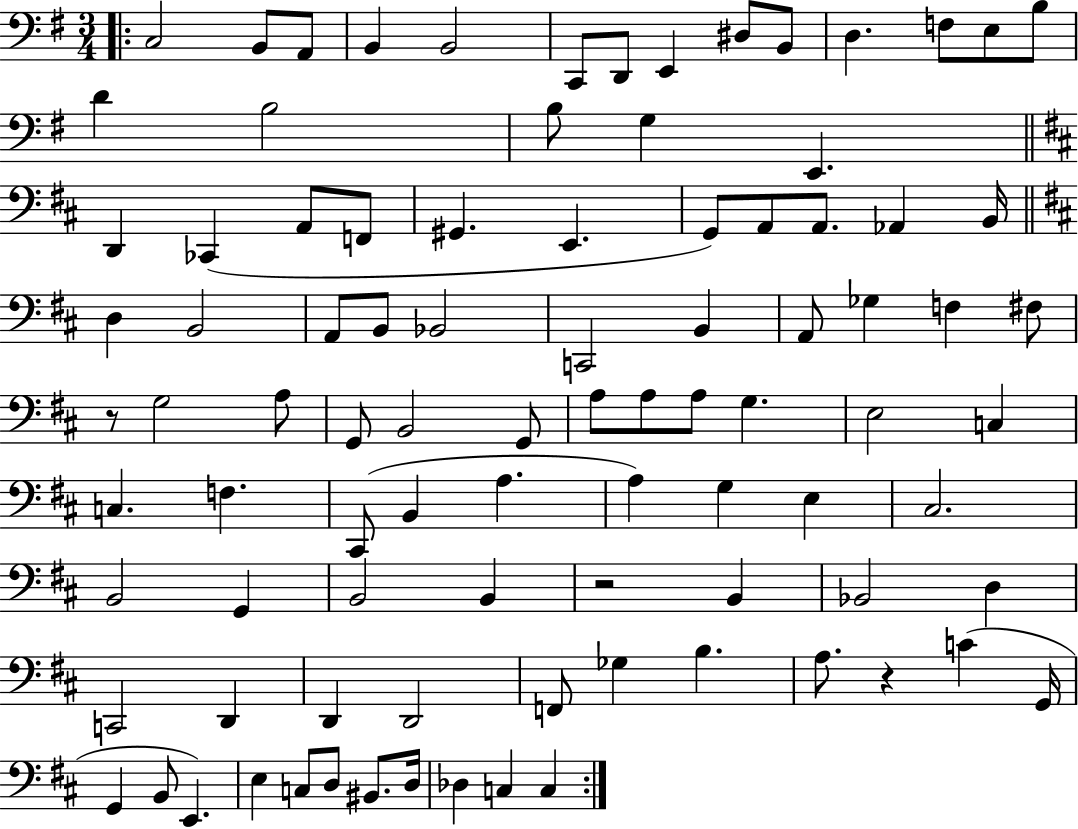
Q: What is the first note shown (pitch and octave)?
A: C3